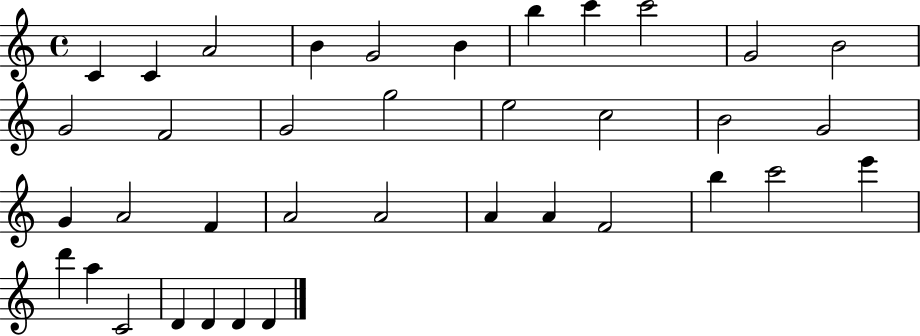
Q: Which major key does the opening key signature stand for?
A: C major